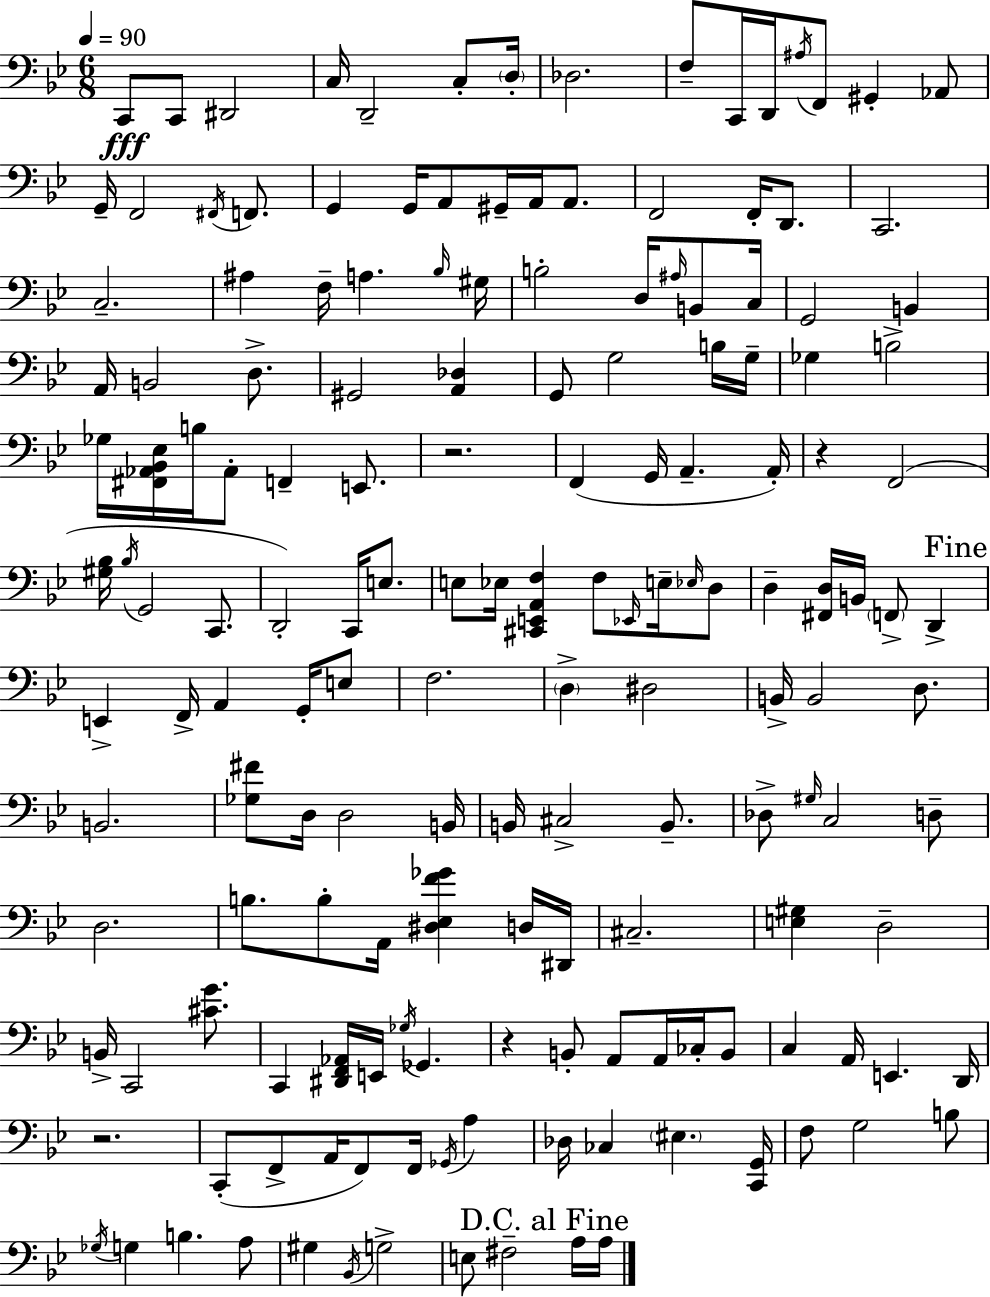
C2/e C2/e D#2/h C3/s D2/h C3/e D3/s Db3/h. F3/e C2/s D2/s {A#3/s} F2/e G#2/q Ab2/e G2/s F2/h {F#2/s} F2/e. G2/q G2/s A2/e G#2/s A2/s A2/e. F2/h F2/s D2/e. C2/h. C3/h. A#3/q F3/s A3/q. {Bb3/s} G#3/s B3/h D3/s {A#3/s} B2/e C3/s G2/h B2/q A2/s B2/h D3/e. G#2/h [A2,Db3]/q G2/e G3/h B3/s G3/s Gb3/q B3/h Gb3/s [F#2,Ab2,Bb2,Eb3]/s B3/s Ab2/e F2/q E2/e. R/h. F2/q G2/s A2/q. A2/s R/q F2/h [G#3,Bb3]/s {Bb3/s} G2/h C2/e. D2/h C2/s E3/e. E3/e Eb3/s [C#2,E2,A2,F3]/q F3/e {Eb2/s} E3/s {Eb3/s} D3/e D3/q [F#2,D3]/s B2/s F2/e D2/q E2/q F2/s A2/q G2/s E3/e F3/h. D3/q D#3/h B2/s B2/h D3/e. B2/h. [Gb3,F#4]/e D3/s D3/h B2/s B2/s C#3/h B2/e. Db3/e {G#3/s} C3/h D3/e D3/h. B3/e. B3/e A2/s [D#3,Eb3,F4,Gb4]/q D3/s D#2/s C#3/h. [E3,G#3]/q D3/h B2/s C2/h [C#4,G4]/e. C2/q [D#2,F2,Ab2]/s E2/s {Gb3/s} Gb2/q. R/q B2/e A2/e A2/s Cb3/s B2/e C3/q A2/s E2/q. D2/s R/h. C2/e F2/e A2/s F2/e F2/s {Gb2/s} A3/q Db3/s Cb3/q E#3/q. [C2,G2]/s F3/e G3/h B3/e {Gb3/s} G3/q B3/q. A3/e G#3/q {Bb2/s} G3/h E3/e F#3/h A3/s A3/s